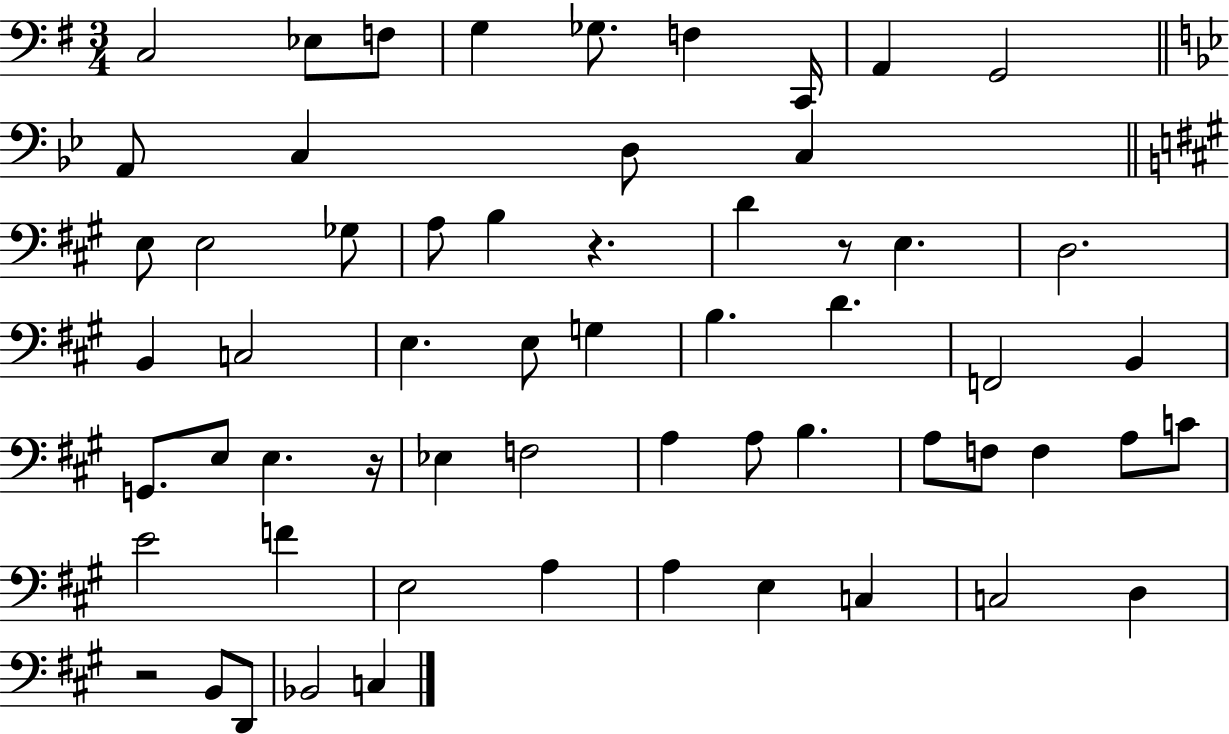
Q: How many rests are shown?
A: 4